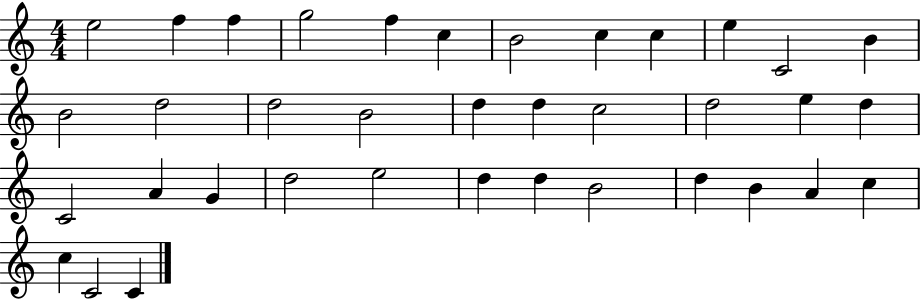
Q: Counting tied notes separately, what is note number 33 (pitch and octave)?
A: A4